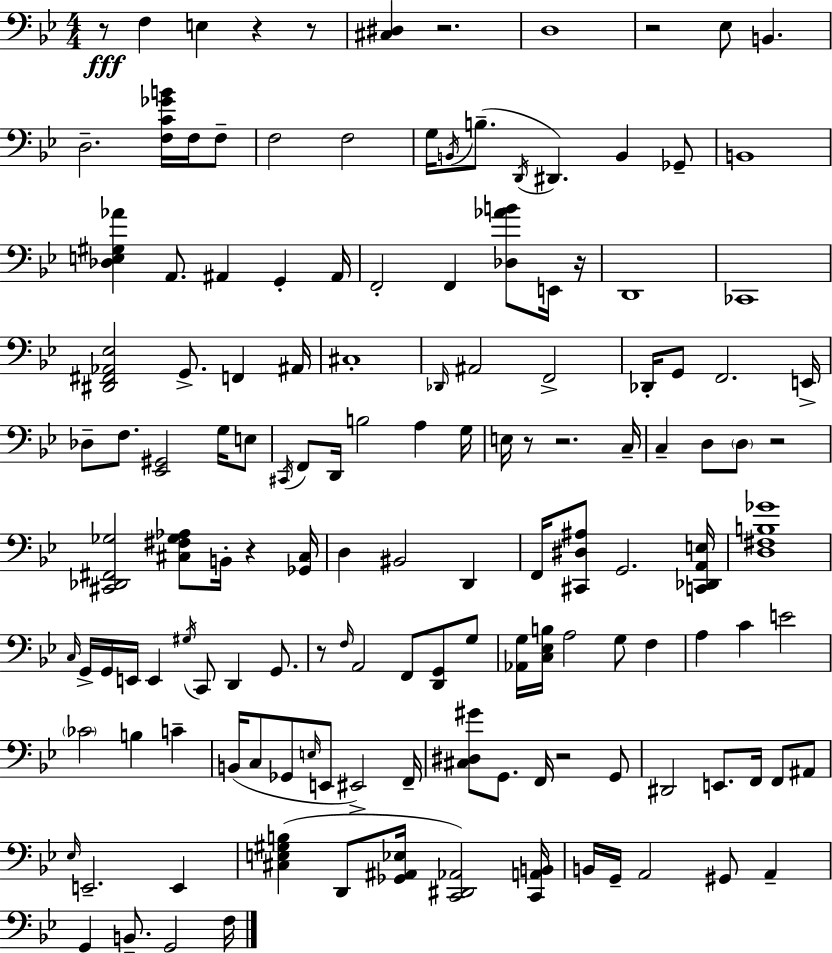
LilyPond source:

{
  \clef bass
  \numericTimeSignature
  \time 4/4
  \key g \minor
  r8\fff f4 e4 r4 r8 | <cis dis>4 r2. | d1 | r2 ees8 b,4. | \break d2.-- <f c' ges' b'>16 f16 f8-- | f2 f2 | g16 \acciaccatura { b,16 }( b8.-- \acciaccatura { d,16 } dis,4.) b,4 ges,8-- | b,1 | \break <des e gis aes'>4 a,8. ais,4 g,4-. ais,16 | f,2-. f,4 <des aes' b'>8 e,16 r16 | d,1 | ces,1 | \break <dis, fis, aes, ees>2 g,8.-> f,4 ais,16 | cis1-. | \grace { des,16 } ais,2 f,2-> | des,16-. g,8 f,2. e,16-> | \break des8-- f8. <ees, gis,>2 g16 e8 | \acciaccatura { cis,16 } f,8 d,16 b2 a4 g16 | e16 r8 r2. c16-- | c4-- d8 \parenthesize d8 r2 | \break <cis, des, fis, ges>2 <cis fis ges aes>8 b,16-. r4 <ges, cis>16 | d4 bis,2 d,4 | f,16 <cis, dis ais>8 g,2. <c, des, a, e>16 | <d fis b ges'>1 | \break \grace { c16 } g,16-> g,16 e,16 e,4 \acciaccatura { gis16 } c,8 d,4 g,8. | r8 \grace { f16 } a,2 f,8 <d, g,>8 g8 | <aes, g>16 <c ees b>16 a2 g8 f4 | a4 c'4 e'2 | \break \parenthesize ces'2 b4 c'4-- | b,16( c8 ges,8 \grace { e16 } e,8 eis,2->) f,16-- | <cis dis gis'>8 g,8. f,16 r2 g,8 | dis,2 e,8. f,16 f,8 ais,8 | \break \grace { ees16 } e,2.-- e,4 | <cis e gis b>4( d,8 <ges, ais, ees>16 <c, dis, aes,>2) <c, a, b,>16 | b,16 g,16-- a,2 gis,8 a,4-- | g,4 b,8.-- g,2 f16 | \break \bar "|."
}